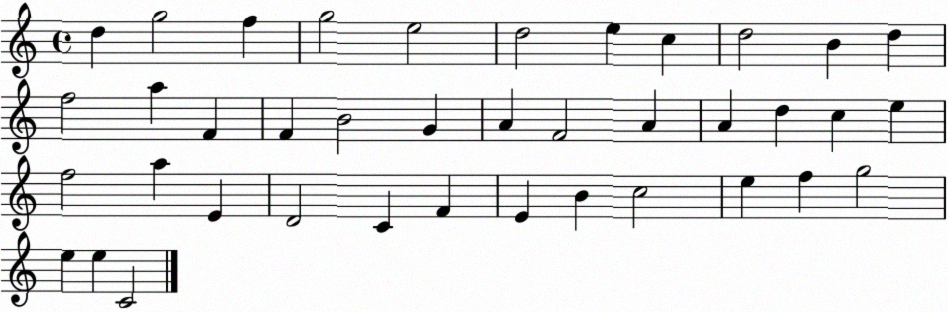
X:1
T:
M:C
L:1/8
K:C
d2 g4 f2 | g4 e4 | d4 e2 c2 | d4 B2 d2 |
f4 a2 F2 | F2 B4 G2 | A2 F4 A2 | A2 d2 c2 e2 |
f4 a2 E2 | D4 C2 F2 | E2 B2 c4 | e2 f2 g4 |
e2 e2 C4 |]